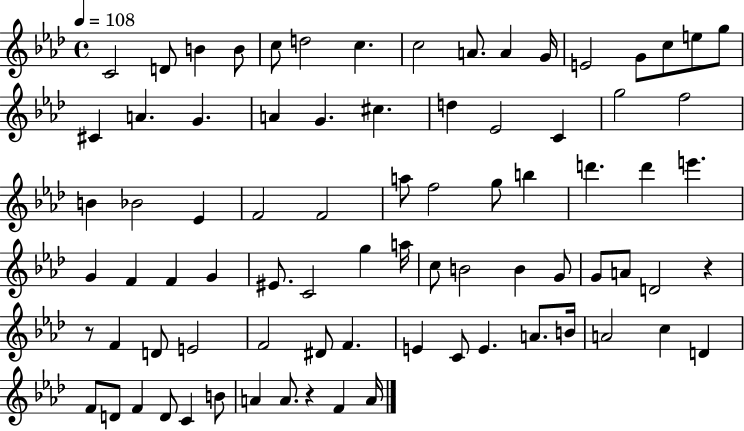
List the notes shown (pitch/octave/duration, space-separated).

C4/h D4/e B4/q B4/e C5/e D5/h C5/q. C5/h A4/e. A4/q G4/s E4/h G4/e C5/e E5/e G5/e C#4/q A4/q. G4/q. A4/q G4/q. C#5/q. D5/q Eb4/h C4/q G5/h F5/h B4/q Bb4/h Eb4/q F4/h F4/h A5/e F5/h G5/e B5/q D6/q. D6/q E6/q. G4/q F4/q F4/q G4/q E#4/e. C4/h G5/q A5/s C5/e B4/h B4/q G4/e G4/e A4/e D4/h R/q R/e F4/q D4/e E4/h F4/h D#4/e F4/q. E4/q C4/e E4/q. A4/e. B4/s A4/h C5/q D4/q F4/e D4/e F4/q D4/e C4/q B4/e A4/q A4/e. R/q F4/q A4/s